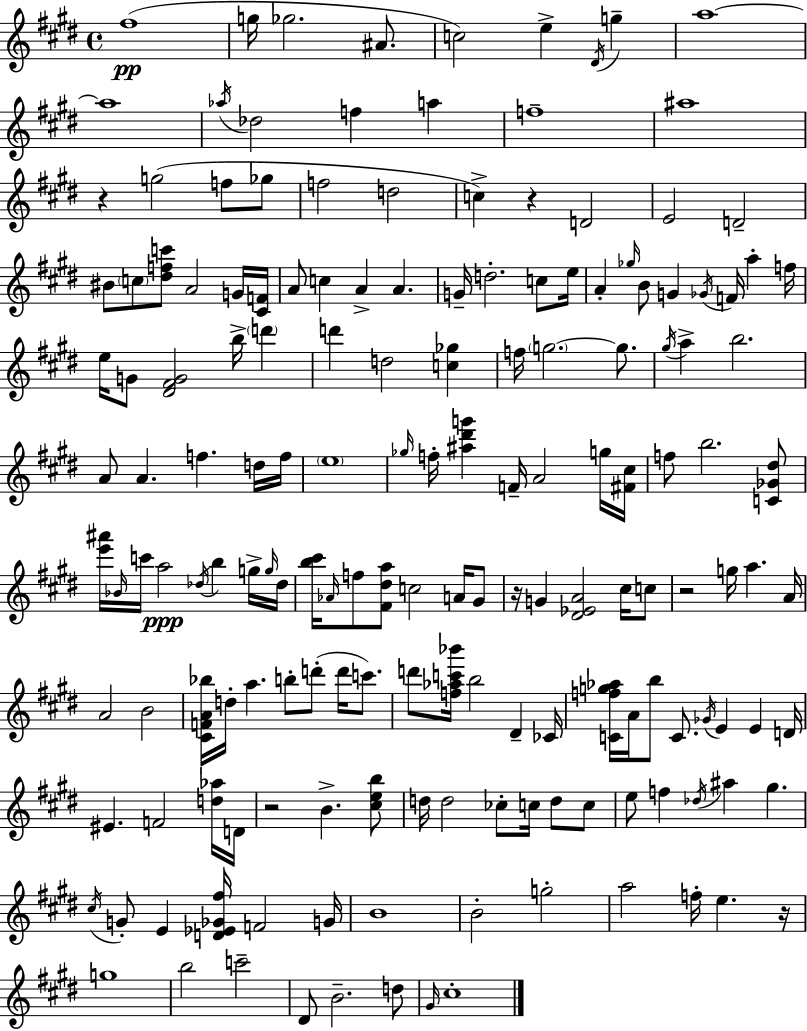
{
  \clef treble
  \time 4/4
  \defaultTimeSignature
  \key e \major
  fis''1(\pp | g''16 ges''2. ais'8. | c''2) e''4-> \acciaccatura { dis'16 } g''4-- | a''1~ | \break a''1 | \acciaccatura { aes''16 } des''2 f''4 a''4 | f''1-- | ais''1 | \break r4 g''2( f''8 ges''8 | f''2 d''2 | c''4->) r4 d'2 | e'2 d'2-- | \break bis'8 \parenthesize c''8 <dis'' f'' c'''>8 a'2 g'16 <cis' f'>16 | a'8 c''4 a'4-> a'4. | g'16-- d''2.-. c''8 e''16 | a'4-. \grace { ges''16 } b'8 g'4 \acciaccatura { ges'16 } f'16 a''4-. f''16 | \break e''16 g'8 <dis' fis' g'>2 b''16-> \parenthesize d'''4 | d'''4 d''2 <c'' ges''>4 | f''16 \parenthesize g''2.~ g''8. | \acciaccatura { gis''16 } a''4-> b''2. | \break a'8 a'4. f''4. d''16 f''16 | \parenthesize e''1 | \grace { ges''16 } f''16-. <ais'' dis''' g'''>4 f'16-- a'2 g''16 <fis' cis''>16 | f''8 b''2. <c' ges' dis''>8 | \break <e''' ais'''>16 \grace { bes'16 } c'''16 a''2\ppp \acciaccatura { des''16 } b''4 g''16-> \grace { g''16 } des''16 | <b'' cis'''>16 \grace { aes'16 } f''8 <fis' dis'' a''>8 c''2 a'16 gis'8 | r16 g'4 <dis' ees' a'>2 cis''16 c''8 | r2 g''16 a''4. a'16 | \break a'2 b'2 | <cis' f' a' bes''>16 d''16-. a''4. b''8-. d'''8-.( d'''16 c'''8.) | d'''8 <f'' aes'' c''' bes'''>16 b''2 dis'4-- ces'16 | <c' f'' g'' aes''>16 a'16 b''8 c'8. \acciaccatura { ges'16 } e'4 e'4 d'16 | \break eis'4. f'2 <d'' aes''>16 d'16 | r2 b'4.-> <cis'' e'' b''>8 | d''16 d''2 ces''8-. c''16 d''8 c''8 | e''8 f''4 \acciaccatura { des''16 } ais''4 gis''4. | \break \acciaccatura { cis''16 } g'8-. e'4 <d' ees' ges' fis''>16 f'2 g'16 | b'1 | b'2-. g''2-. | a''2 f''16-. e''4. r16 | \break g''1 | b''2 c'''2-- | dis'8 b'2.-- d''8 | \grace { gis'16 } cis''1-. | \break \bar "|."
}